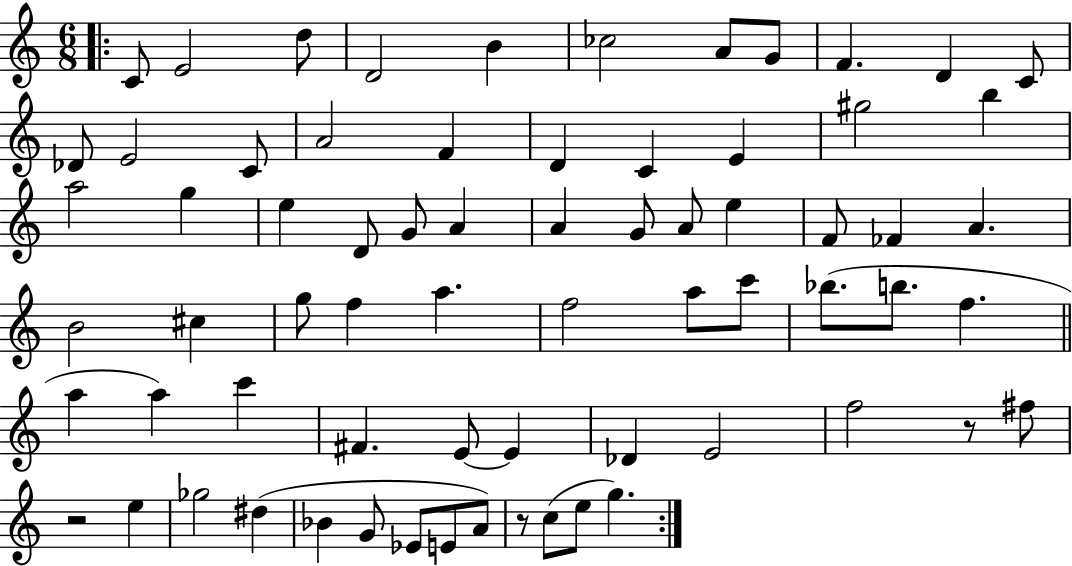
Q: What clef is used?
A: treble